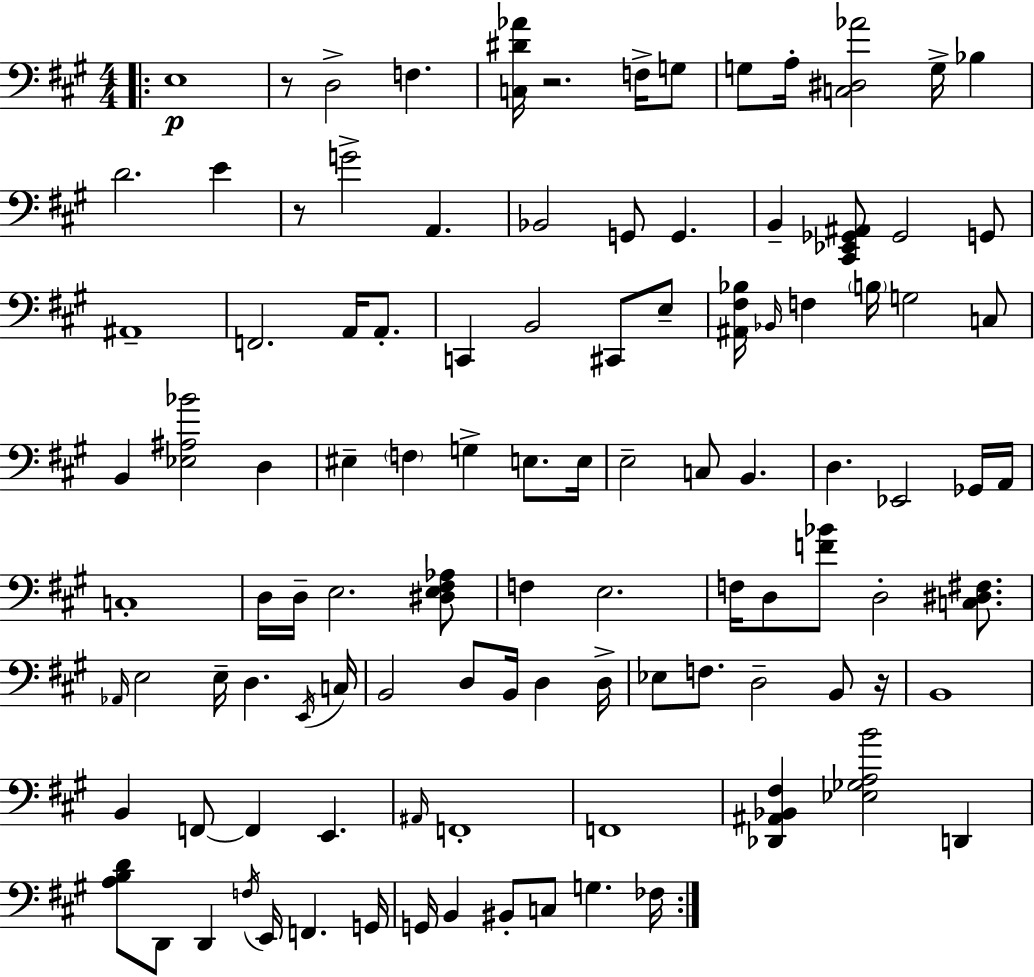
{
  \clef bass
  \numericTimeSignature
  \time 4/4
  \key a \major
  \repeat volta 2 { \bar ".|:" e1\p | r8 d2-> f4. | <c dis' aes'>16 r2. f16-> g8 | g8 a16-. <c dis aes'>2 g16-> bes4 | \break d'2. e'4 | r8 g'2-> a,4. | bes,2 g,8 g,4. | b,4-- <cis, ees, ges, ais,>8 ges,2 g,8 | \break ais,1-- | f,2. a,16 a,8.-. | c,4 b,2 cis,8 e8-- | <ais, fis bes>16 \grace { bes,16 } f4 \parenthesize b16 g2 c8 | \break b,4 <ees ais bes'>2 d4 | eis4-- \parenthesize f4 g4-> e8. e16 | e2-- c8 b,4. | d4. ees,2 ges,16 a,16 | \break c1-. | d16 d16-- e2. <dis e fis aes>8 | f4 e2. | f16 d8 <f' bes'>8 d2-. <c dis fis>8. | \break \grace { aes,16 } e2 e16-- d4. \acciaccatura { e,16 } c16 | b,2 d8 b,16 d4 d16-> | ees8 f8. d2-- b,8 r16 | b,1 | \break b,4 f,8~ f,4 e,4. | \grace { ais,16 } f,1-. | f,1 | <des, ais, bes, fis>4 <ees ges a b'>2 d,4 | \break <a b d'>8 d,8 d,4 \acciaccatura { f16 } e,16 f,4. g,16 | g,16 b,4 bis,8-. c8 g4. fes16 | }
}